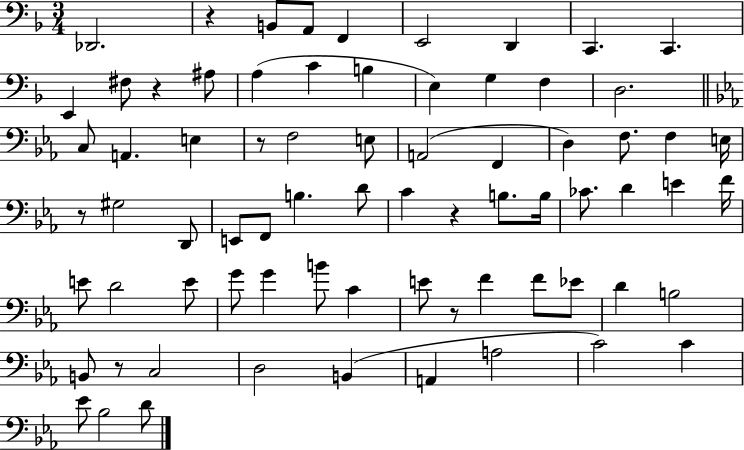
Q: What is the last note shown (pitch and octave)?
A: D4